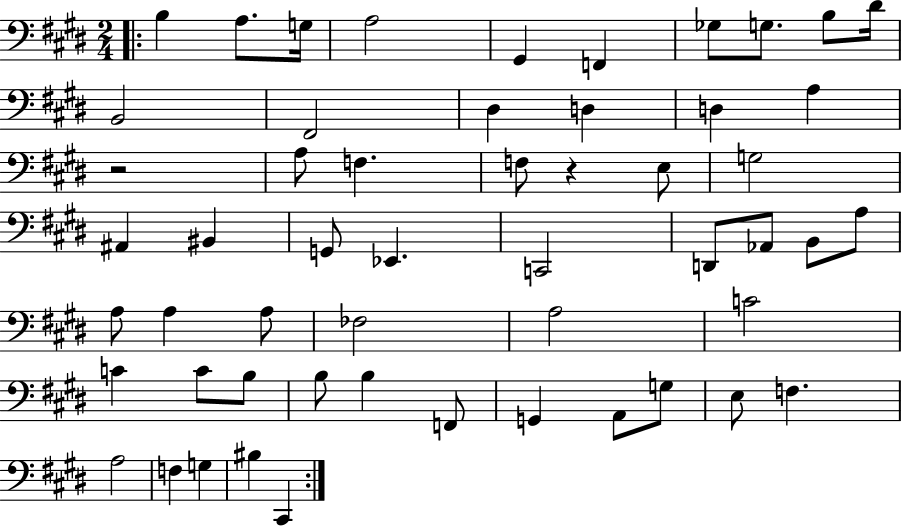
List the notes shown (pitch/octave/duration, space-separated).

B3/q A3/e. G3/s A3/h G#2/q F2/q Gb3/e G3/e. B3/e D#4/s B2/h F#2/h D#3/q D3/q D3/q A3/q R/h A3/e F3/q. F3/e R/q E3/e G3/h A#2/q B#2/q G2/e Eb2/q. C2/h D2/e Ab2/e B2/e A3/e A3/e A3/q A3/e Fb3/h A3/h C4/h C4/q C4/e B3/e B3/e B3/q F2/e G2/q A2/e G3/e E3/e F3/q. A3/h F3/q G3/q B#3/q C#2/q